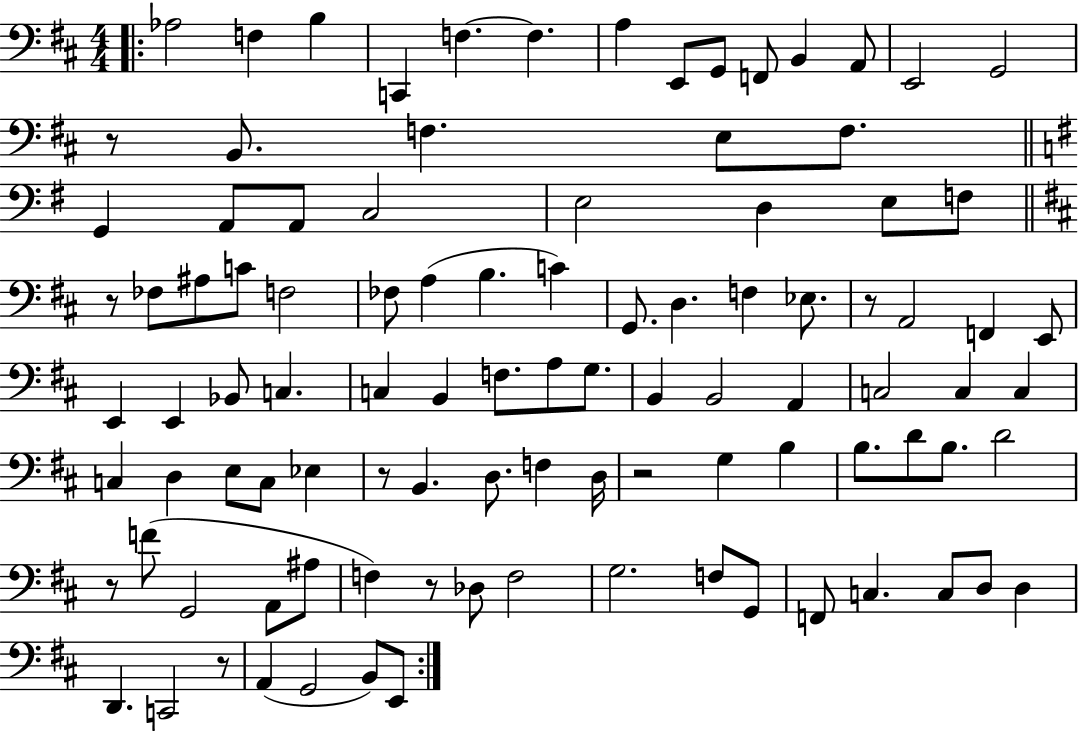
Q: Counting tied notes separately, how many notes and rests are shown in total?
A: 100